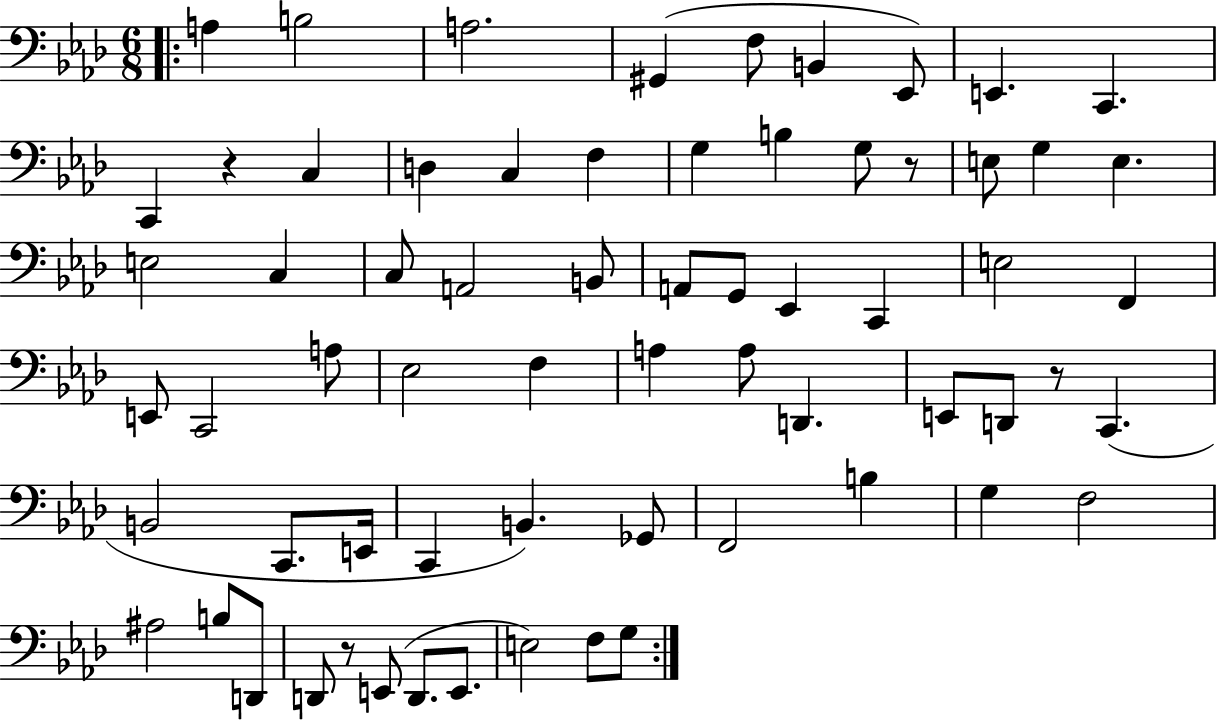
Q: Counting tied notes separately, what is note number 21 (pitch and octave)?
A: E3